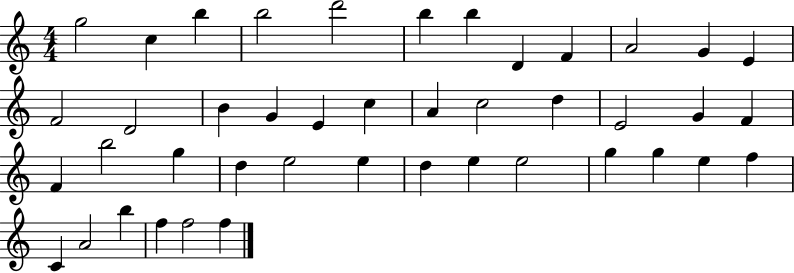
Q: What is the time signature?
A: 4/4